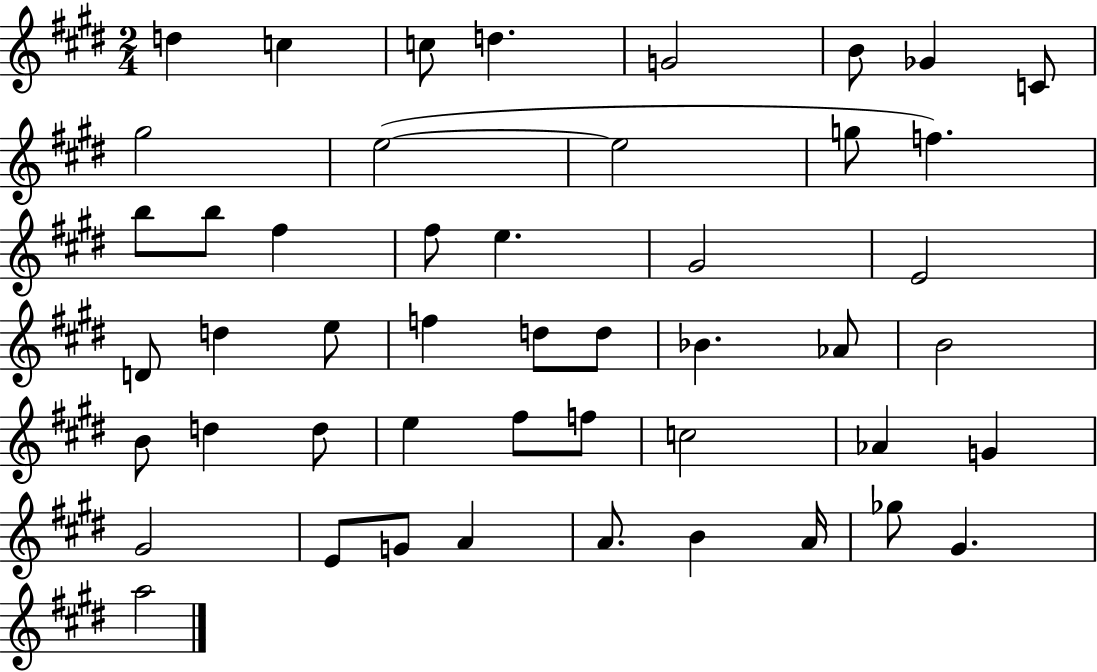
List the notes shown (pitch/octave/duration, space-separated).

D5/q C5/q C5/e D5/q. G4/h B4/e Gb4/q C4/e G#5/h E5/h E5/h G5/e F5/q. B5/e B5/e F#5/q F#5/e E5/q. G#4/h E4/h D4/e D5/q E5/e F5/q D5/e D5/e Bb4/q. Ab4/e B4/h B4/e D5/q D5/e E5/q F#5/e F5/e C5/h Ab4/q G4/q G#4/h E4/e G4/e A4/q A4/e. B4/q A4/s Gb5/e G#4/q. A5/h